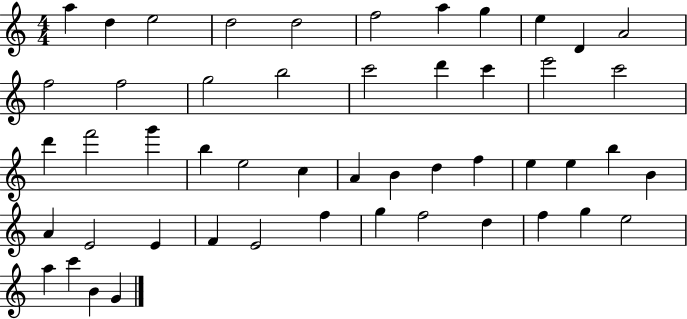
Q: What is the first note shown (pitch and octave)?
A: A5